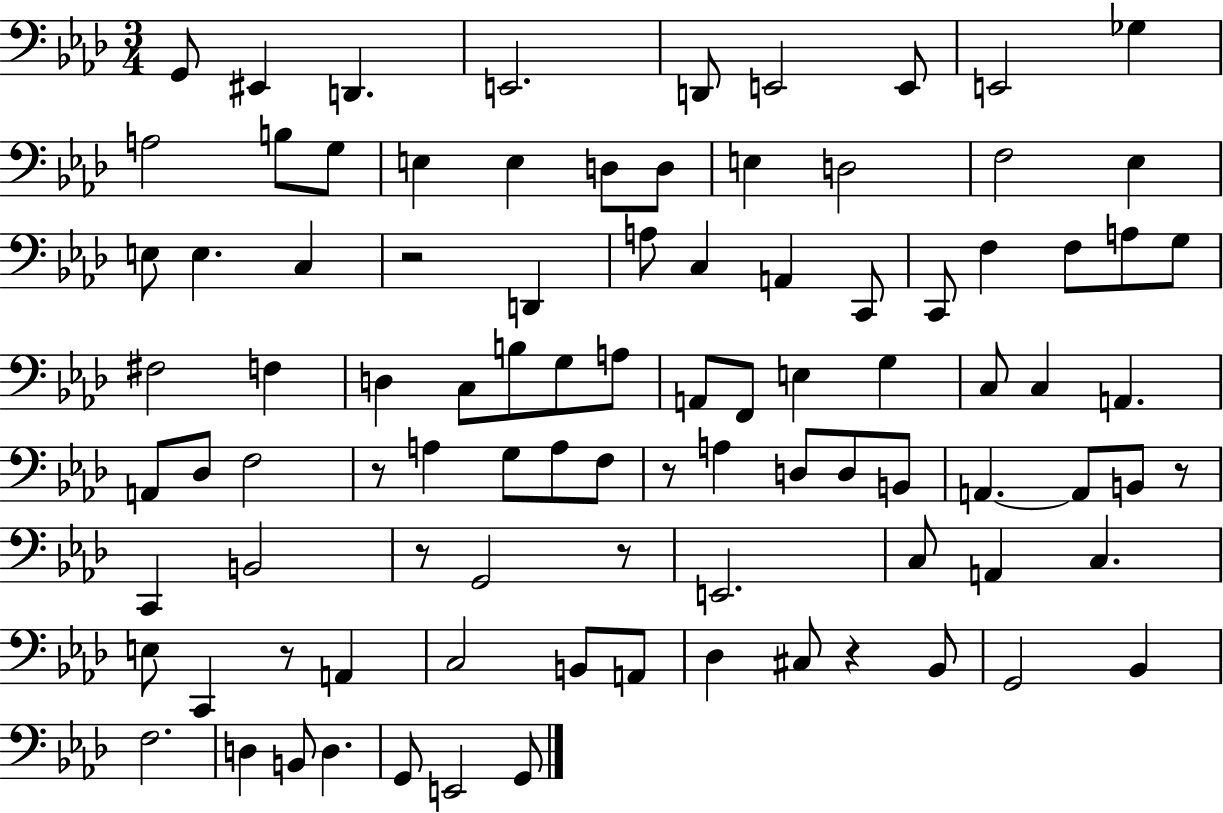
{
  \clef bass
  \numericTimeSignature
  \time 3/4
  \key aes \major
  g,8 eis,4 d,4. | e,2. | d,8 e,2 e,8 | e,2 ges4 | \break a2 b8 g8 | e4 e4 d8 d8 | e4 d2 | f2 ees4 | \break e8 e4. c4 | r2 d,4 | a8 c4 a,4 c,8 | c,8 f4 f8 a8 g8 | \break fis2 f4 | d4 c8 b8 g8 a8 | a,8 f,8 e4 g4 | c8 c4 a,4. | \break a,8 des8 f2 | r8 a4 g8 a8 f8 | r8 a4 d8 d8 b,8 | a,4.~ a,8 b,8 r8 | \break c,4 b,2 | r8 g,2 r8 | e,2. | c8 a,4 c4. | \break e8 c,4 r8 a,4 | c2 b,8 a,8 | des4 cis8 r4 bes,8 | g,2 bes,4 | \break f2. | d4 b,8 d4. | g,8 e,2 g,8 | \bar "|."
}